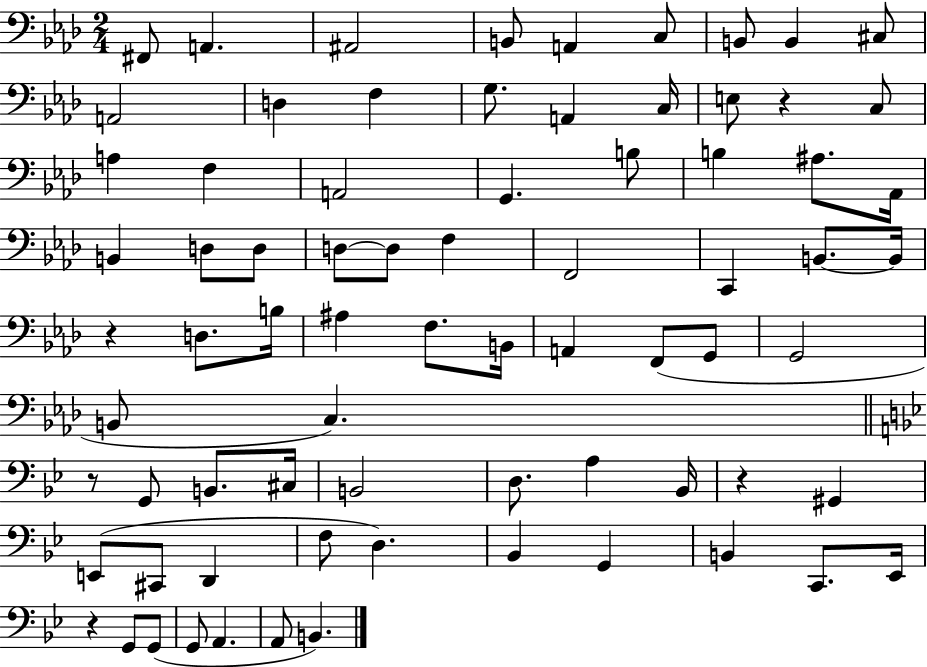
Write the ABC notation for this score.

X:1
T:
M:2/4
L:1/8
K:Ab clef=bass
^F,, =A,,3 | ^A,,4 | =B,, =A,,2 C, | =B,, =B,,2 ^C, |
=A,,4 | =D,2 F,2 | G,3/2 =A,,2 C,/2 | =E, z2 C, |
=A,2 F,2 | =A,,4 | G,,3 =B, | =B,2 ^A,3/2 _A,,/2 |
=B,,2 =D, =D, | =D,- =D, F,2 | F,,4 | C,,2 =B,,3/2- =B,,/2 |
z2 =D,3/2 =B,/2 | ^A,2 F,3/2 =B,,/2 | =A,,2 (F,, G,, | G,,4 |
=B,, C,3) ||
K:Bb clef=bass
z G,, =B,,3/2 ^C,/2 | =B,,4 | D,3/2 A,2 B,,/2 | z2 ^G,,2 |
(=E,, ^C,, D,,2 | F, D,3) | B,,2 G,,2 | =B,,2 C,,3/2 E,,/2 |
z2 G,, (G,, | G,, A,,3 | A,, =B,,3) |]